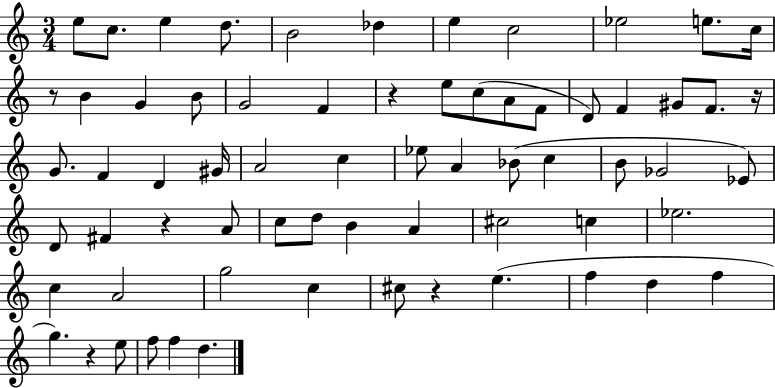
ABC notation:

X:1
T:
M:3/4
L:1/8
K:C
e c3/2 e2 d3/2 | B4 _d2 | e2 c4 | _e4 =e3/2 c/2 |
z B2 G2 B | G4 F2 | z2 e (c A F | D) F2 ^G F3/2 z/2 |
G3/2 F2 D2 ^G/2 | A4 c2 | _e A2 (_B c2 | B _G4 _E) |
D ^F2 z2 A | c d B2 A2 | ^c4 =c2 | _e6 |
c2 A4 | g4 c2 | ^c z2 (e3 | f2 d2 f2 |
g3) z2 e | f f2 d3 |]